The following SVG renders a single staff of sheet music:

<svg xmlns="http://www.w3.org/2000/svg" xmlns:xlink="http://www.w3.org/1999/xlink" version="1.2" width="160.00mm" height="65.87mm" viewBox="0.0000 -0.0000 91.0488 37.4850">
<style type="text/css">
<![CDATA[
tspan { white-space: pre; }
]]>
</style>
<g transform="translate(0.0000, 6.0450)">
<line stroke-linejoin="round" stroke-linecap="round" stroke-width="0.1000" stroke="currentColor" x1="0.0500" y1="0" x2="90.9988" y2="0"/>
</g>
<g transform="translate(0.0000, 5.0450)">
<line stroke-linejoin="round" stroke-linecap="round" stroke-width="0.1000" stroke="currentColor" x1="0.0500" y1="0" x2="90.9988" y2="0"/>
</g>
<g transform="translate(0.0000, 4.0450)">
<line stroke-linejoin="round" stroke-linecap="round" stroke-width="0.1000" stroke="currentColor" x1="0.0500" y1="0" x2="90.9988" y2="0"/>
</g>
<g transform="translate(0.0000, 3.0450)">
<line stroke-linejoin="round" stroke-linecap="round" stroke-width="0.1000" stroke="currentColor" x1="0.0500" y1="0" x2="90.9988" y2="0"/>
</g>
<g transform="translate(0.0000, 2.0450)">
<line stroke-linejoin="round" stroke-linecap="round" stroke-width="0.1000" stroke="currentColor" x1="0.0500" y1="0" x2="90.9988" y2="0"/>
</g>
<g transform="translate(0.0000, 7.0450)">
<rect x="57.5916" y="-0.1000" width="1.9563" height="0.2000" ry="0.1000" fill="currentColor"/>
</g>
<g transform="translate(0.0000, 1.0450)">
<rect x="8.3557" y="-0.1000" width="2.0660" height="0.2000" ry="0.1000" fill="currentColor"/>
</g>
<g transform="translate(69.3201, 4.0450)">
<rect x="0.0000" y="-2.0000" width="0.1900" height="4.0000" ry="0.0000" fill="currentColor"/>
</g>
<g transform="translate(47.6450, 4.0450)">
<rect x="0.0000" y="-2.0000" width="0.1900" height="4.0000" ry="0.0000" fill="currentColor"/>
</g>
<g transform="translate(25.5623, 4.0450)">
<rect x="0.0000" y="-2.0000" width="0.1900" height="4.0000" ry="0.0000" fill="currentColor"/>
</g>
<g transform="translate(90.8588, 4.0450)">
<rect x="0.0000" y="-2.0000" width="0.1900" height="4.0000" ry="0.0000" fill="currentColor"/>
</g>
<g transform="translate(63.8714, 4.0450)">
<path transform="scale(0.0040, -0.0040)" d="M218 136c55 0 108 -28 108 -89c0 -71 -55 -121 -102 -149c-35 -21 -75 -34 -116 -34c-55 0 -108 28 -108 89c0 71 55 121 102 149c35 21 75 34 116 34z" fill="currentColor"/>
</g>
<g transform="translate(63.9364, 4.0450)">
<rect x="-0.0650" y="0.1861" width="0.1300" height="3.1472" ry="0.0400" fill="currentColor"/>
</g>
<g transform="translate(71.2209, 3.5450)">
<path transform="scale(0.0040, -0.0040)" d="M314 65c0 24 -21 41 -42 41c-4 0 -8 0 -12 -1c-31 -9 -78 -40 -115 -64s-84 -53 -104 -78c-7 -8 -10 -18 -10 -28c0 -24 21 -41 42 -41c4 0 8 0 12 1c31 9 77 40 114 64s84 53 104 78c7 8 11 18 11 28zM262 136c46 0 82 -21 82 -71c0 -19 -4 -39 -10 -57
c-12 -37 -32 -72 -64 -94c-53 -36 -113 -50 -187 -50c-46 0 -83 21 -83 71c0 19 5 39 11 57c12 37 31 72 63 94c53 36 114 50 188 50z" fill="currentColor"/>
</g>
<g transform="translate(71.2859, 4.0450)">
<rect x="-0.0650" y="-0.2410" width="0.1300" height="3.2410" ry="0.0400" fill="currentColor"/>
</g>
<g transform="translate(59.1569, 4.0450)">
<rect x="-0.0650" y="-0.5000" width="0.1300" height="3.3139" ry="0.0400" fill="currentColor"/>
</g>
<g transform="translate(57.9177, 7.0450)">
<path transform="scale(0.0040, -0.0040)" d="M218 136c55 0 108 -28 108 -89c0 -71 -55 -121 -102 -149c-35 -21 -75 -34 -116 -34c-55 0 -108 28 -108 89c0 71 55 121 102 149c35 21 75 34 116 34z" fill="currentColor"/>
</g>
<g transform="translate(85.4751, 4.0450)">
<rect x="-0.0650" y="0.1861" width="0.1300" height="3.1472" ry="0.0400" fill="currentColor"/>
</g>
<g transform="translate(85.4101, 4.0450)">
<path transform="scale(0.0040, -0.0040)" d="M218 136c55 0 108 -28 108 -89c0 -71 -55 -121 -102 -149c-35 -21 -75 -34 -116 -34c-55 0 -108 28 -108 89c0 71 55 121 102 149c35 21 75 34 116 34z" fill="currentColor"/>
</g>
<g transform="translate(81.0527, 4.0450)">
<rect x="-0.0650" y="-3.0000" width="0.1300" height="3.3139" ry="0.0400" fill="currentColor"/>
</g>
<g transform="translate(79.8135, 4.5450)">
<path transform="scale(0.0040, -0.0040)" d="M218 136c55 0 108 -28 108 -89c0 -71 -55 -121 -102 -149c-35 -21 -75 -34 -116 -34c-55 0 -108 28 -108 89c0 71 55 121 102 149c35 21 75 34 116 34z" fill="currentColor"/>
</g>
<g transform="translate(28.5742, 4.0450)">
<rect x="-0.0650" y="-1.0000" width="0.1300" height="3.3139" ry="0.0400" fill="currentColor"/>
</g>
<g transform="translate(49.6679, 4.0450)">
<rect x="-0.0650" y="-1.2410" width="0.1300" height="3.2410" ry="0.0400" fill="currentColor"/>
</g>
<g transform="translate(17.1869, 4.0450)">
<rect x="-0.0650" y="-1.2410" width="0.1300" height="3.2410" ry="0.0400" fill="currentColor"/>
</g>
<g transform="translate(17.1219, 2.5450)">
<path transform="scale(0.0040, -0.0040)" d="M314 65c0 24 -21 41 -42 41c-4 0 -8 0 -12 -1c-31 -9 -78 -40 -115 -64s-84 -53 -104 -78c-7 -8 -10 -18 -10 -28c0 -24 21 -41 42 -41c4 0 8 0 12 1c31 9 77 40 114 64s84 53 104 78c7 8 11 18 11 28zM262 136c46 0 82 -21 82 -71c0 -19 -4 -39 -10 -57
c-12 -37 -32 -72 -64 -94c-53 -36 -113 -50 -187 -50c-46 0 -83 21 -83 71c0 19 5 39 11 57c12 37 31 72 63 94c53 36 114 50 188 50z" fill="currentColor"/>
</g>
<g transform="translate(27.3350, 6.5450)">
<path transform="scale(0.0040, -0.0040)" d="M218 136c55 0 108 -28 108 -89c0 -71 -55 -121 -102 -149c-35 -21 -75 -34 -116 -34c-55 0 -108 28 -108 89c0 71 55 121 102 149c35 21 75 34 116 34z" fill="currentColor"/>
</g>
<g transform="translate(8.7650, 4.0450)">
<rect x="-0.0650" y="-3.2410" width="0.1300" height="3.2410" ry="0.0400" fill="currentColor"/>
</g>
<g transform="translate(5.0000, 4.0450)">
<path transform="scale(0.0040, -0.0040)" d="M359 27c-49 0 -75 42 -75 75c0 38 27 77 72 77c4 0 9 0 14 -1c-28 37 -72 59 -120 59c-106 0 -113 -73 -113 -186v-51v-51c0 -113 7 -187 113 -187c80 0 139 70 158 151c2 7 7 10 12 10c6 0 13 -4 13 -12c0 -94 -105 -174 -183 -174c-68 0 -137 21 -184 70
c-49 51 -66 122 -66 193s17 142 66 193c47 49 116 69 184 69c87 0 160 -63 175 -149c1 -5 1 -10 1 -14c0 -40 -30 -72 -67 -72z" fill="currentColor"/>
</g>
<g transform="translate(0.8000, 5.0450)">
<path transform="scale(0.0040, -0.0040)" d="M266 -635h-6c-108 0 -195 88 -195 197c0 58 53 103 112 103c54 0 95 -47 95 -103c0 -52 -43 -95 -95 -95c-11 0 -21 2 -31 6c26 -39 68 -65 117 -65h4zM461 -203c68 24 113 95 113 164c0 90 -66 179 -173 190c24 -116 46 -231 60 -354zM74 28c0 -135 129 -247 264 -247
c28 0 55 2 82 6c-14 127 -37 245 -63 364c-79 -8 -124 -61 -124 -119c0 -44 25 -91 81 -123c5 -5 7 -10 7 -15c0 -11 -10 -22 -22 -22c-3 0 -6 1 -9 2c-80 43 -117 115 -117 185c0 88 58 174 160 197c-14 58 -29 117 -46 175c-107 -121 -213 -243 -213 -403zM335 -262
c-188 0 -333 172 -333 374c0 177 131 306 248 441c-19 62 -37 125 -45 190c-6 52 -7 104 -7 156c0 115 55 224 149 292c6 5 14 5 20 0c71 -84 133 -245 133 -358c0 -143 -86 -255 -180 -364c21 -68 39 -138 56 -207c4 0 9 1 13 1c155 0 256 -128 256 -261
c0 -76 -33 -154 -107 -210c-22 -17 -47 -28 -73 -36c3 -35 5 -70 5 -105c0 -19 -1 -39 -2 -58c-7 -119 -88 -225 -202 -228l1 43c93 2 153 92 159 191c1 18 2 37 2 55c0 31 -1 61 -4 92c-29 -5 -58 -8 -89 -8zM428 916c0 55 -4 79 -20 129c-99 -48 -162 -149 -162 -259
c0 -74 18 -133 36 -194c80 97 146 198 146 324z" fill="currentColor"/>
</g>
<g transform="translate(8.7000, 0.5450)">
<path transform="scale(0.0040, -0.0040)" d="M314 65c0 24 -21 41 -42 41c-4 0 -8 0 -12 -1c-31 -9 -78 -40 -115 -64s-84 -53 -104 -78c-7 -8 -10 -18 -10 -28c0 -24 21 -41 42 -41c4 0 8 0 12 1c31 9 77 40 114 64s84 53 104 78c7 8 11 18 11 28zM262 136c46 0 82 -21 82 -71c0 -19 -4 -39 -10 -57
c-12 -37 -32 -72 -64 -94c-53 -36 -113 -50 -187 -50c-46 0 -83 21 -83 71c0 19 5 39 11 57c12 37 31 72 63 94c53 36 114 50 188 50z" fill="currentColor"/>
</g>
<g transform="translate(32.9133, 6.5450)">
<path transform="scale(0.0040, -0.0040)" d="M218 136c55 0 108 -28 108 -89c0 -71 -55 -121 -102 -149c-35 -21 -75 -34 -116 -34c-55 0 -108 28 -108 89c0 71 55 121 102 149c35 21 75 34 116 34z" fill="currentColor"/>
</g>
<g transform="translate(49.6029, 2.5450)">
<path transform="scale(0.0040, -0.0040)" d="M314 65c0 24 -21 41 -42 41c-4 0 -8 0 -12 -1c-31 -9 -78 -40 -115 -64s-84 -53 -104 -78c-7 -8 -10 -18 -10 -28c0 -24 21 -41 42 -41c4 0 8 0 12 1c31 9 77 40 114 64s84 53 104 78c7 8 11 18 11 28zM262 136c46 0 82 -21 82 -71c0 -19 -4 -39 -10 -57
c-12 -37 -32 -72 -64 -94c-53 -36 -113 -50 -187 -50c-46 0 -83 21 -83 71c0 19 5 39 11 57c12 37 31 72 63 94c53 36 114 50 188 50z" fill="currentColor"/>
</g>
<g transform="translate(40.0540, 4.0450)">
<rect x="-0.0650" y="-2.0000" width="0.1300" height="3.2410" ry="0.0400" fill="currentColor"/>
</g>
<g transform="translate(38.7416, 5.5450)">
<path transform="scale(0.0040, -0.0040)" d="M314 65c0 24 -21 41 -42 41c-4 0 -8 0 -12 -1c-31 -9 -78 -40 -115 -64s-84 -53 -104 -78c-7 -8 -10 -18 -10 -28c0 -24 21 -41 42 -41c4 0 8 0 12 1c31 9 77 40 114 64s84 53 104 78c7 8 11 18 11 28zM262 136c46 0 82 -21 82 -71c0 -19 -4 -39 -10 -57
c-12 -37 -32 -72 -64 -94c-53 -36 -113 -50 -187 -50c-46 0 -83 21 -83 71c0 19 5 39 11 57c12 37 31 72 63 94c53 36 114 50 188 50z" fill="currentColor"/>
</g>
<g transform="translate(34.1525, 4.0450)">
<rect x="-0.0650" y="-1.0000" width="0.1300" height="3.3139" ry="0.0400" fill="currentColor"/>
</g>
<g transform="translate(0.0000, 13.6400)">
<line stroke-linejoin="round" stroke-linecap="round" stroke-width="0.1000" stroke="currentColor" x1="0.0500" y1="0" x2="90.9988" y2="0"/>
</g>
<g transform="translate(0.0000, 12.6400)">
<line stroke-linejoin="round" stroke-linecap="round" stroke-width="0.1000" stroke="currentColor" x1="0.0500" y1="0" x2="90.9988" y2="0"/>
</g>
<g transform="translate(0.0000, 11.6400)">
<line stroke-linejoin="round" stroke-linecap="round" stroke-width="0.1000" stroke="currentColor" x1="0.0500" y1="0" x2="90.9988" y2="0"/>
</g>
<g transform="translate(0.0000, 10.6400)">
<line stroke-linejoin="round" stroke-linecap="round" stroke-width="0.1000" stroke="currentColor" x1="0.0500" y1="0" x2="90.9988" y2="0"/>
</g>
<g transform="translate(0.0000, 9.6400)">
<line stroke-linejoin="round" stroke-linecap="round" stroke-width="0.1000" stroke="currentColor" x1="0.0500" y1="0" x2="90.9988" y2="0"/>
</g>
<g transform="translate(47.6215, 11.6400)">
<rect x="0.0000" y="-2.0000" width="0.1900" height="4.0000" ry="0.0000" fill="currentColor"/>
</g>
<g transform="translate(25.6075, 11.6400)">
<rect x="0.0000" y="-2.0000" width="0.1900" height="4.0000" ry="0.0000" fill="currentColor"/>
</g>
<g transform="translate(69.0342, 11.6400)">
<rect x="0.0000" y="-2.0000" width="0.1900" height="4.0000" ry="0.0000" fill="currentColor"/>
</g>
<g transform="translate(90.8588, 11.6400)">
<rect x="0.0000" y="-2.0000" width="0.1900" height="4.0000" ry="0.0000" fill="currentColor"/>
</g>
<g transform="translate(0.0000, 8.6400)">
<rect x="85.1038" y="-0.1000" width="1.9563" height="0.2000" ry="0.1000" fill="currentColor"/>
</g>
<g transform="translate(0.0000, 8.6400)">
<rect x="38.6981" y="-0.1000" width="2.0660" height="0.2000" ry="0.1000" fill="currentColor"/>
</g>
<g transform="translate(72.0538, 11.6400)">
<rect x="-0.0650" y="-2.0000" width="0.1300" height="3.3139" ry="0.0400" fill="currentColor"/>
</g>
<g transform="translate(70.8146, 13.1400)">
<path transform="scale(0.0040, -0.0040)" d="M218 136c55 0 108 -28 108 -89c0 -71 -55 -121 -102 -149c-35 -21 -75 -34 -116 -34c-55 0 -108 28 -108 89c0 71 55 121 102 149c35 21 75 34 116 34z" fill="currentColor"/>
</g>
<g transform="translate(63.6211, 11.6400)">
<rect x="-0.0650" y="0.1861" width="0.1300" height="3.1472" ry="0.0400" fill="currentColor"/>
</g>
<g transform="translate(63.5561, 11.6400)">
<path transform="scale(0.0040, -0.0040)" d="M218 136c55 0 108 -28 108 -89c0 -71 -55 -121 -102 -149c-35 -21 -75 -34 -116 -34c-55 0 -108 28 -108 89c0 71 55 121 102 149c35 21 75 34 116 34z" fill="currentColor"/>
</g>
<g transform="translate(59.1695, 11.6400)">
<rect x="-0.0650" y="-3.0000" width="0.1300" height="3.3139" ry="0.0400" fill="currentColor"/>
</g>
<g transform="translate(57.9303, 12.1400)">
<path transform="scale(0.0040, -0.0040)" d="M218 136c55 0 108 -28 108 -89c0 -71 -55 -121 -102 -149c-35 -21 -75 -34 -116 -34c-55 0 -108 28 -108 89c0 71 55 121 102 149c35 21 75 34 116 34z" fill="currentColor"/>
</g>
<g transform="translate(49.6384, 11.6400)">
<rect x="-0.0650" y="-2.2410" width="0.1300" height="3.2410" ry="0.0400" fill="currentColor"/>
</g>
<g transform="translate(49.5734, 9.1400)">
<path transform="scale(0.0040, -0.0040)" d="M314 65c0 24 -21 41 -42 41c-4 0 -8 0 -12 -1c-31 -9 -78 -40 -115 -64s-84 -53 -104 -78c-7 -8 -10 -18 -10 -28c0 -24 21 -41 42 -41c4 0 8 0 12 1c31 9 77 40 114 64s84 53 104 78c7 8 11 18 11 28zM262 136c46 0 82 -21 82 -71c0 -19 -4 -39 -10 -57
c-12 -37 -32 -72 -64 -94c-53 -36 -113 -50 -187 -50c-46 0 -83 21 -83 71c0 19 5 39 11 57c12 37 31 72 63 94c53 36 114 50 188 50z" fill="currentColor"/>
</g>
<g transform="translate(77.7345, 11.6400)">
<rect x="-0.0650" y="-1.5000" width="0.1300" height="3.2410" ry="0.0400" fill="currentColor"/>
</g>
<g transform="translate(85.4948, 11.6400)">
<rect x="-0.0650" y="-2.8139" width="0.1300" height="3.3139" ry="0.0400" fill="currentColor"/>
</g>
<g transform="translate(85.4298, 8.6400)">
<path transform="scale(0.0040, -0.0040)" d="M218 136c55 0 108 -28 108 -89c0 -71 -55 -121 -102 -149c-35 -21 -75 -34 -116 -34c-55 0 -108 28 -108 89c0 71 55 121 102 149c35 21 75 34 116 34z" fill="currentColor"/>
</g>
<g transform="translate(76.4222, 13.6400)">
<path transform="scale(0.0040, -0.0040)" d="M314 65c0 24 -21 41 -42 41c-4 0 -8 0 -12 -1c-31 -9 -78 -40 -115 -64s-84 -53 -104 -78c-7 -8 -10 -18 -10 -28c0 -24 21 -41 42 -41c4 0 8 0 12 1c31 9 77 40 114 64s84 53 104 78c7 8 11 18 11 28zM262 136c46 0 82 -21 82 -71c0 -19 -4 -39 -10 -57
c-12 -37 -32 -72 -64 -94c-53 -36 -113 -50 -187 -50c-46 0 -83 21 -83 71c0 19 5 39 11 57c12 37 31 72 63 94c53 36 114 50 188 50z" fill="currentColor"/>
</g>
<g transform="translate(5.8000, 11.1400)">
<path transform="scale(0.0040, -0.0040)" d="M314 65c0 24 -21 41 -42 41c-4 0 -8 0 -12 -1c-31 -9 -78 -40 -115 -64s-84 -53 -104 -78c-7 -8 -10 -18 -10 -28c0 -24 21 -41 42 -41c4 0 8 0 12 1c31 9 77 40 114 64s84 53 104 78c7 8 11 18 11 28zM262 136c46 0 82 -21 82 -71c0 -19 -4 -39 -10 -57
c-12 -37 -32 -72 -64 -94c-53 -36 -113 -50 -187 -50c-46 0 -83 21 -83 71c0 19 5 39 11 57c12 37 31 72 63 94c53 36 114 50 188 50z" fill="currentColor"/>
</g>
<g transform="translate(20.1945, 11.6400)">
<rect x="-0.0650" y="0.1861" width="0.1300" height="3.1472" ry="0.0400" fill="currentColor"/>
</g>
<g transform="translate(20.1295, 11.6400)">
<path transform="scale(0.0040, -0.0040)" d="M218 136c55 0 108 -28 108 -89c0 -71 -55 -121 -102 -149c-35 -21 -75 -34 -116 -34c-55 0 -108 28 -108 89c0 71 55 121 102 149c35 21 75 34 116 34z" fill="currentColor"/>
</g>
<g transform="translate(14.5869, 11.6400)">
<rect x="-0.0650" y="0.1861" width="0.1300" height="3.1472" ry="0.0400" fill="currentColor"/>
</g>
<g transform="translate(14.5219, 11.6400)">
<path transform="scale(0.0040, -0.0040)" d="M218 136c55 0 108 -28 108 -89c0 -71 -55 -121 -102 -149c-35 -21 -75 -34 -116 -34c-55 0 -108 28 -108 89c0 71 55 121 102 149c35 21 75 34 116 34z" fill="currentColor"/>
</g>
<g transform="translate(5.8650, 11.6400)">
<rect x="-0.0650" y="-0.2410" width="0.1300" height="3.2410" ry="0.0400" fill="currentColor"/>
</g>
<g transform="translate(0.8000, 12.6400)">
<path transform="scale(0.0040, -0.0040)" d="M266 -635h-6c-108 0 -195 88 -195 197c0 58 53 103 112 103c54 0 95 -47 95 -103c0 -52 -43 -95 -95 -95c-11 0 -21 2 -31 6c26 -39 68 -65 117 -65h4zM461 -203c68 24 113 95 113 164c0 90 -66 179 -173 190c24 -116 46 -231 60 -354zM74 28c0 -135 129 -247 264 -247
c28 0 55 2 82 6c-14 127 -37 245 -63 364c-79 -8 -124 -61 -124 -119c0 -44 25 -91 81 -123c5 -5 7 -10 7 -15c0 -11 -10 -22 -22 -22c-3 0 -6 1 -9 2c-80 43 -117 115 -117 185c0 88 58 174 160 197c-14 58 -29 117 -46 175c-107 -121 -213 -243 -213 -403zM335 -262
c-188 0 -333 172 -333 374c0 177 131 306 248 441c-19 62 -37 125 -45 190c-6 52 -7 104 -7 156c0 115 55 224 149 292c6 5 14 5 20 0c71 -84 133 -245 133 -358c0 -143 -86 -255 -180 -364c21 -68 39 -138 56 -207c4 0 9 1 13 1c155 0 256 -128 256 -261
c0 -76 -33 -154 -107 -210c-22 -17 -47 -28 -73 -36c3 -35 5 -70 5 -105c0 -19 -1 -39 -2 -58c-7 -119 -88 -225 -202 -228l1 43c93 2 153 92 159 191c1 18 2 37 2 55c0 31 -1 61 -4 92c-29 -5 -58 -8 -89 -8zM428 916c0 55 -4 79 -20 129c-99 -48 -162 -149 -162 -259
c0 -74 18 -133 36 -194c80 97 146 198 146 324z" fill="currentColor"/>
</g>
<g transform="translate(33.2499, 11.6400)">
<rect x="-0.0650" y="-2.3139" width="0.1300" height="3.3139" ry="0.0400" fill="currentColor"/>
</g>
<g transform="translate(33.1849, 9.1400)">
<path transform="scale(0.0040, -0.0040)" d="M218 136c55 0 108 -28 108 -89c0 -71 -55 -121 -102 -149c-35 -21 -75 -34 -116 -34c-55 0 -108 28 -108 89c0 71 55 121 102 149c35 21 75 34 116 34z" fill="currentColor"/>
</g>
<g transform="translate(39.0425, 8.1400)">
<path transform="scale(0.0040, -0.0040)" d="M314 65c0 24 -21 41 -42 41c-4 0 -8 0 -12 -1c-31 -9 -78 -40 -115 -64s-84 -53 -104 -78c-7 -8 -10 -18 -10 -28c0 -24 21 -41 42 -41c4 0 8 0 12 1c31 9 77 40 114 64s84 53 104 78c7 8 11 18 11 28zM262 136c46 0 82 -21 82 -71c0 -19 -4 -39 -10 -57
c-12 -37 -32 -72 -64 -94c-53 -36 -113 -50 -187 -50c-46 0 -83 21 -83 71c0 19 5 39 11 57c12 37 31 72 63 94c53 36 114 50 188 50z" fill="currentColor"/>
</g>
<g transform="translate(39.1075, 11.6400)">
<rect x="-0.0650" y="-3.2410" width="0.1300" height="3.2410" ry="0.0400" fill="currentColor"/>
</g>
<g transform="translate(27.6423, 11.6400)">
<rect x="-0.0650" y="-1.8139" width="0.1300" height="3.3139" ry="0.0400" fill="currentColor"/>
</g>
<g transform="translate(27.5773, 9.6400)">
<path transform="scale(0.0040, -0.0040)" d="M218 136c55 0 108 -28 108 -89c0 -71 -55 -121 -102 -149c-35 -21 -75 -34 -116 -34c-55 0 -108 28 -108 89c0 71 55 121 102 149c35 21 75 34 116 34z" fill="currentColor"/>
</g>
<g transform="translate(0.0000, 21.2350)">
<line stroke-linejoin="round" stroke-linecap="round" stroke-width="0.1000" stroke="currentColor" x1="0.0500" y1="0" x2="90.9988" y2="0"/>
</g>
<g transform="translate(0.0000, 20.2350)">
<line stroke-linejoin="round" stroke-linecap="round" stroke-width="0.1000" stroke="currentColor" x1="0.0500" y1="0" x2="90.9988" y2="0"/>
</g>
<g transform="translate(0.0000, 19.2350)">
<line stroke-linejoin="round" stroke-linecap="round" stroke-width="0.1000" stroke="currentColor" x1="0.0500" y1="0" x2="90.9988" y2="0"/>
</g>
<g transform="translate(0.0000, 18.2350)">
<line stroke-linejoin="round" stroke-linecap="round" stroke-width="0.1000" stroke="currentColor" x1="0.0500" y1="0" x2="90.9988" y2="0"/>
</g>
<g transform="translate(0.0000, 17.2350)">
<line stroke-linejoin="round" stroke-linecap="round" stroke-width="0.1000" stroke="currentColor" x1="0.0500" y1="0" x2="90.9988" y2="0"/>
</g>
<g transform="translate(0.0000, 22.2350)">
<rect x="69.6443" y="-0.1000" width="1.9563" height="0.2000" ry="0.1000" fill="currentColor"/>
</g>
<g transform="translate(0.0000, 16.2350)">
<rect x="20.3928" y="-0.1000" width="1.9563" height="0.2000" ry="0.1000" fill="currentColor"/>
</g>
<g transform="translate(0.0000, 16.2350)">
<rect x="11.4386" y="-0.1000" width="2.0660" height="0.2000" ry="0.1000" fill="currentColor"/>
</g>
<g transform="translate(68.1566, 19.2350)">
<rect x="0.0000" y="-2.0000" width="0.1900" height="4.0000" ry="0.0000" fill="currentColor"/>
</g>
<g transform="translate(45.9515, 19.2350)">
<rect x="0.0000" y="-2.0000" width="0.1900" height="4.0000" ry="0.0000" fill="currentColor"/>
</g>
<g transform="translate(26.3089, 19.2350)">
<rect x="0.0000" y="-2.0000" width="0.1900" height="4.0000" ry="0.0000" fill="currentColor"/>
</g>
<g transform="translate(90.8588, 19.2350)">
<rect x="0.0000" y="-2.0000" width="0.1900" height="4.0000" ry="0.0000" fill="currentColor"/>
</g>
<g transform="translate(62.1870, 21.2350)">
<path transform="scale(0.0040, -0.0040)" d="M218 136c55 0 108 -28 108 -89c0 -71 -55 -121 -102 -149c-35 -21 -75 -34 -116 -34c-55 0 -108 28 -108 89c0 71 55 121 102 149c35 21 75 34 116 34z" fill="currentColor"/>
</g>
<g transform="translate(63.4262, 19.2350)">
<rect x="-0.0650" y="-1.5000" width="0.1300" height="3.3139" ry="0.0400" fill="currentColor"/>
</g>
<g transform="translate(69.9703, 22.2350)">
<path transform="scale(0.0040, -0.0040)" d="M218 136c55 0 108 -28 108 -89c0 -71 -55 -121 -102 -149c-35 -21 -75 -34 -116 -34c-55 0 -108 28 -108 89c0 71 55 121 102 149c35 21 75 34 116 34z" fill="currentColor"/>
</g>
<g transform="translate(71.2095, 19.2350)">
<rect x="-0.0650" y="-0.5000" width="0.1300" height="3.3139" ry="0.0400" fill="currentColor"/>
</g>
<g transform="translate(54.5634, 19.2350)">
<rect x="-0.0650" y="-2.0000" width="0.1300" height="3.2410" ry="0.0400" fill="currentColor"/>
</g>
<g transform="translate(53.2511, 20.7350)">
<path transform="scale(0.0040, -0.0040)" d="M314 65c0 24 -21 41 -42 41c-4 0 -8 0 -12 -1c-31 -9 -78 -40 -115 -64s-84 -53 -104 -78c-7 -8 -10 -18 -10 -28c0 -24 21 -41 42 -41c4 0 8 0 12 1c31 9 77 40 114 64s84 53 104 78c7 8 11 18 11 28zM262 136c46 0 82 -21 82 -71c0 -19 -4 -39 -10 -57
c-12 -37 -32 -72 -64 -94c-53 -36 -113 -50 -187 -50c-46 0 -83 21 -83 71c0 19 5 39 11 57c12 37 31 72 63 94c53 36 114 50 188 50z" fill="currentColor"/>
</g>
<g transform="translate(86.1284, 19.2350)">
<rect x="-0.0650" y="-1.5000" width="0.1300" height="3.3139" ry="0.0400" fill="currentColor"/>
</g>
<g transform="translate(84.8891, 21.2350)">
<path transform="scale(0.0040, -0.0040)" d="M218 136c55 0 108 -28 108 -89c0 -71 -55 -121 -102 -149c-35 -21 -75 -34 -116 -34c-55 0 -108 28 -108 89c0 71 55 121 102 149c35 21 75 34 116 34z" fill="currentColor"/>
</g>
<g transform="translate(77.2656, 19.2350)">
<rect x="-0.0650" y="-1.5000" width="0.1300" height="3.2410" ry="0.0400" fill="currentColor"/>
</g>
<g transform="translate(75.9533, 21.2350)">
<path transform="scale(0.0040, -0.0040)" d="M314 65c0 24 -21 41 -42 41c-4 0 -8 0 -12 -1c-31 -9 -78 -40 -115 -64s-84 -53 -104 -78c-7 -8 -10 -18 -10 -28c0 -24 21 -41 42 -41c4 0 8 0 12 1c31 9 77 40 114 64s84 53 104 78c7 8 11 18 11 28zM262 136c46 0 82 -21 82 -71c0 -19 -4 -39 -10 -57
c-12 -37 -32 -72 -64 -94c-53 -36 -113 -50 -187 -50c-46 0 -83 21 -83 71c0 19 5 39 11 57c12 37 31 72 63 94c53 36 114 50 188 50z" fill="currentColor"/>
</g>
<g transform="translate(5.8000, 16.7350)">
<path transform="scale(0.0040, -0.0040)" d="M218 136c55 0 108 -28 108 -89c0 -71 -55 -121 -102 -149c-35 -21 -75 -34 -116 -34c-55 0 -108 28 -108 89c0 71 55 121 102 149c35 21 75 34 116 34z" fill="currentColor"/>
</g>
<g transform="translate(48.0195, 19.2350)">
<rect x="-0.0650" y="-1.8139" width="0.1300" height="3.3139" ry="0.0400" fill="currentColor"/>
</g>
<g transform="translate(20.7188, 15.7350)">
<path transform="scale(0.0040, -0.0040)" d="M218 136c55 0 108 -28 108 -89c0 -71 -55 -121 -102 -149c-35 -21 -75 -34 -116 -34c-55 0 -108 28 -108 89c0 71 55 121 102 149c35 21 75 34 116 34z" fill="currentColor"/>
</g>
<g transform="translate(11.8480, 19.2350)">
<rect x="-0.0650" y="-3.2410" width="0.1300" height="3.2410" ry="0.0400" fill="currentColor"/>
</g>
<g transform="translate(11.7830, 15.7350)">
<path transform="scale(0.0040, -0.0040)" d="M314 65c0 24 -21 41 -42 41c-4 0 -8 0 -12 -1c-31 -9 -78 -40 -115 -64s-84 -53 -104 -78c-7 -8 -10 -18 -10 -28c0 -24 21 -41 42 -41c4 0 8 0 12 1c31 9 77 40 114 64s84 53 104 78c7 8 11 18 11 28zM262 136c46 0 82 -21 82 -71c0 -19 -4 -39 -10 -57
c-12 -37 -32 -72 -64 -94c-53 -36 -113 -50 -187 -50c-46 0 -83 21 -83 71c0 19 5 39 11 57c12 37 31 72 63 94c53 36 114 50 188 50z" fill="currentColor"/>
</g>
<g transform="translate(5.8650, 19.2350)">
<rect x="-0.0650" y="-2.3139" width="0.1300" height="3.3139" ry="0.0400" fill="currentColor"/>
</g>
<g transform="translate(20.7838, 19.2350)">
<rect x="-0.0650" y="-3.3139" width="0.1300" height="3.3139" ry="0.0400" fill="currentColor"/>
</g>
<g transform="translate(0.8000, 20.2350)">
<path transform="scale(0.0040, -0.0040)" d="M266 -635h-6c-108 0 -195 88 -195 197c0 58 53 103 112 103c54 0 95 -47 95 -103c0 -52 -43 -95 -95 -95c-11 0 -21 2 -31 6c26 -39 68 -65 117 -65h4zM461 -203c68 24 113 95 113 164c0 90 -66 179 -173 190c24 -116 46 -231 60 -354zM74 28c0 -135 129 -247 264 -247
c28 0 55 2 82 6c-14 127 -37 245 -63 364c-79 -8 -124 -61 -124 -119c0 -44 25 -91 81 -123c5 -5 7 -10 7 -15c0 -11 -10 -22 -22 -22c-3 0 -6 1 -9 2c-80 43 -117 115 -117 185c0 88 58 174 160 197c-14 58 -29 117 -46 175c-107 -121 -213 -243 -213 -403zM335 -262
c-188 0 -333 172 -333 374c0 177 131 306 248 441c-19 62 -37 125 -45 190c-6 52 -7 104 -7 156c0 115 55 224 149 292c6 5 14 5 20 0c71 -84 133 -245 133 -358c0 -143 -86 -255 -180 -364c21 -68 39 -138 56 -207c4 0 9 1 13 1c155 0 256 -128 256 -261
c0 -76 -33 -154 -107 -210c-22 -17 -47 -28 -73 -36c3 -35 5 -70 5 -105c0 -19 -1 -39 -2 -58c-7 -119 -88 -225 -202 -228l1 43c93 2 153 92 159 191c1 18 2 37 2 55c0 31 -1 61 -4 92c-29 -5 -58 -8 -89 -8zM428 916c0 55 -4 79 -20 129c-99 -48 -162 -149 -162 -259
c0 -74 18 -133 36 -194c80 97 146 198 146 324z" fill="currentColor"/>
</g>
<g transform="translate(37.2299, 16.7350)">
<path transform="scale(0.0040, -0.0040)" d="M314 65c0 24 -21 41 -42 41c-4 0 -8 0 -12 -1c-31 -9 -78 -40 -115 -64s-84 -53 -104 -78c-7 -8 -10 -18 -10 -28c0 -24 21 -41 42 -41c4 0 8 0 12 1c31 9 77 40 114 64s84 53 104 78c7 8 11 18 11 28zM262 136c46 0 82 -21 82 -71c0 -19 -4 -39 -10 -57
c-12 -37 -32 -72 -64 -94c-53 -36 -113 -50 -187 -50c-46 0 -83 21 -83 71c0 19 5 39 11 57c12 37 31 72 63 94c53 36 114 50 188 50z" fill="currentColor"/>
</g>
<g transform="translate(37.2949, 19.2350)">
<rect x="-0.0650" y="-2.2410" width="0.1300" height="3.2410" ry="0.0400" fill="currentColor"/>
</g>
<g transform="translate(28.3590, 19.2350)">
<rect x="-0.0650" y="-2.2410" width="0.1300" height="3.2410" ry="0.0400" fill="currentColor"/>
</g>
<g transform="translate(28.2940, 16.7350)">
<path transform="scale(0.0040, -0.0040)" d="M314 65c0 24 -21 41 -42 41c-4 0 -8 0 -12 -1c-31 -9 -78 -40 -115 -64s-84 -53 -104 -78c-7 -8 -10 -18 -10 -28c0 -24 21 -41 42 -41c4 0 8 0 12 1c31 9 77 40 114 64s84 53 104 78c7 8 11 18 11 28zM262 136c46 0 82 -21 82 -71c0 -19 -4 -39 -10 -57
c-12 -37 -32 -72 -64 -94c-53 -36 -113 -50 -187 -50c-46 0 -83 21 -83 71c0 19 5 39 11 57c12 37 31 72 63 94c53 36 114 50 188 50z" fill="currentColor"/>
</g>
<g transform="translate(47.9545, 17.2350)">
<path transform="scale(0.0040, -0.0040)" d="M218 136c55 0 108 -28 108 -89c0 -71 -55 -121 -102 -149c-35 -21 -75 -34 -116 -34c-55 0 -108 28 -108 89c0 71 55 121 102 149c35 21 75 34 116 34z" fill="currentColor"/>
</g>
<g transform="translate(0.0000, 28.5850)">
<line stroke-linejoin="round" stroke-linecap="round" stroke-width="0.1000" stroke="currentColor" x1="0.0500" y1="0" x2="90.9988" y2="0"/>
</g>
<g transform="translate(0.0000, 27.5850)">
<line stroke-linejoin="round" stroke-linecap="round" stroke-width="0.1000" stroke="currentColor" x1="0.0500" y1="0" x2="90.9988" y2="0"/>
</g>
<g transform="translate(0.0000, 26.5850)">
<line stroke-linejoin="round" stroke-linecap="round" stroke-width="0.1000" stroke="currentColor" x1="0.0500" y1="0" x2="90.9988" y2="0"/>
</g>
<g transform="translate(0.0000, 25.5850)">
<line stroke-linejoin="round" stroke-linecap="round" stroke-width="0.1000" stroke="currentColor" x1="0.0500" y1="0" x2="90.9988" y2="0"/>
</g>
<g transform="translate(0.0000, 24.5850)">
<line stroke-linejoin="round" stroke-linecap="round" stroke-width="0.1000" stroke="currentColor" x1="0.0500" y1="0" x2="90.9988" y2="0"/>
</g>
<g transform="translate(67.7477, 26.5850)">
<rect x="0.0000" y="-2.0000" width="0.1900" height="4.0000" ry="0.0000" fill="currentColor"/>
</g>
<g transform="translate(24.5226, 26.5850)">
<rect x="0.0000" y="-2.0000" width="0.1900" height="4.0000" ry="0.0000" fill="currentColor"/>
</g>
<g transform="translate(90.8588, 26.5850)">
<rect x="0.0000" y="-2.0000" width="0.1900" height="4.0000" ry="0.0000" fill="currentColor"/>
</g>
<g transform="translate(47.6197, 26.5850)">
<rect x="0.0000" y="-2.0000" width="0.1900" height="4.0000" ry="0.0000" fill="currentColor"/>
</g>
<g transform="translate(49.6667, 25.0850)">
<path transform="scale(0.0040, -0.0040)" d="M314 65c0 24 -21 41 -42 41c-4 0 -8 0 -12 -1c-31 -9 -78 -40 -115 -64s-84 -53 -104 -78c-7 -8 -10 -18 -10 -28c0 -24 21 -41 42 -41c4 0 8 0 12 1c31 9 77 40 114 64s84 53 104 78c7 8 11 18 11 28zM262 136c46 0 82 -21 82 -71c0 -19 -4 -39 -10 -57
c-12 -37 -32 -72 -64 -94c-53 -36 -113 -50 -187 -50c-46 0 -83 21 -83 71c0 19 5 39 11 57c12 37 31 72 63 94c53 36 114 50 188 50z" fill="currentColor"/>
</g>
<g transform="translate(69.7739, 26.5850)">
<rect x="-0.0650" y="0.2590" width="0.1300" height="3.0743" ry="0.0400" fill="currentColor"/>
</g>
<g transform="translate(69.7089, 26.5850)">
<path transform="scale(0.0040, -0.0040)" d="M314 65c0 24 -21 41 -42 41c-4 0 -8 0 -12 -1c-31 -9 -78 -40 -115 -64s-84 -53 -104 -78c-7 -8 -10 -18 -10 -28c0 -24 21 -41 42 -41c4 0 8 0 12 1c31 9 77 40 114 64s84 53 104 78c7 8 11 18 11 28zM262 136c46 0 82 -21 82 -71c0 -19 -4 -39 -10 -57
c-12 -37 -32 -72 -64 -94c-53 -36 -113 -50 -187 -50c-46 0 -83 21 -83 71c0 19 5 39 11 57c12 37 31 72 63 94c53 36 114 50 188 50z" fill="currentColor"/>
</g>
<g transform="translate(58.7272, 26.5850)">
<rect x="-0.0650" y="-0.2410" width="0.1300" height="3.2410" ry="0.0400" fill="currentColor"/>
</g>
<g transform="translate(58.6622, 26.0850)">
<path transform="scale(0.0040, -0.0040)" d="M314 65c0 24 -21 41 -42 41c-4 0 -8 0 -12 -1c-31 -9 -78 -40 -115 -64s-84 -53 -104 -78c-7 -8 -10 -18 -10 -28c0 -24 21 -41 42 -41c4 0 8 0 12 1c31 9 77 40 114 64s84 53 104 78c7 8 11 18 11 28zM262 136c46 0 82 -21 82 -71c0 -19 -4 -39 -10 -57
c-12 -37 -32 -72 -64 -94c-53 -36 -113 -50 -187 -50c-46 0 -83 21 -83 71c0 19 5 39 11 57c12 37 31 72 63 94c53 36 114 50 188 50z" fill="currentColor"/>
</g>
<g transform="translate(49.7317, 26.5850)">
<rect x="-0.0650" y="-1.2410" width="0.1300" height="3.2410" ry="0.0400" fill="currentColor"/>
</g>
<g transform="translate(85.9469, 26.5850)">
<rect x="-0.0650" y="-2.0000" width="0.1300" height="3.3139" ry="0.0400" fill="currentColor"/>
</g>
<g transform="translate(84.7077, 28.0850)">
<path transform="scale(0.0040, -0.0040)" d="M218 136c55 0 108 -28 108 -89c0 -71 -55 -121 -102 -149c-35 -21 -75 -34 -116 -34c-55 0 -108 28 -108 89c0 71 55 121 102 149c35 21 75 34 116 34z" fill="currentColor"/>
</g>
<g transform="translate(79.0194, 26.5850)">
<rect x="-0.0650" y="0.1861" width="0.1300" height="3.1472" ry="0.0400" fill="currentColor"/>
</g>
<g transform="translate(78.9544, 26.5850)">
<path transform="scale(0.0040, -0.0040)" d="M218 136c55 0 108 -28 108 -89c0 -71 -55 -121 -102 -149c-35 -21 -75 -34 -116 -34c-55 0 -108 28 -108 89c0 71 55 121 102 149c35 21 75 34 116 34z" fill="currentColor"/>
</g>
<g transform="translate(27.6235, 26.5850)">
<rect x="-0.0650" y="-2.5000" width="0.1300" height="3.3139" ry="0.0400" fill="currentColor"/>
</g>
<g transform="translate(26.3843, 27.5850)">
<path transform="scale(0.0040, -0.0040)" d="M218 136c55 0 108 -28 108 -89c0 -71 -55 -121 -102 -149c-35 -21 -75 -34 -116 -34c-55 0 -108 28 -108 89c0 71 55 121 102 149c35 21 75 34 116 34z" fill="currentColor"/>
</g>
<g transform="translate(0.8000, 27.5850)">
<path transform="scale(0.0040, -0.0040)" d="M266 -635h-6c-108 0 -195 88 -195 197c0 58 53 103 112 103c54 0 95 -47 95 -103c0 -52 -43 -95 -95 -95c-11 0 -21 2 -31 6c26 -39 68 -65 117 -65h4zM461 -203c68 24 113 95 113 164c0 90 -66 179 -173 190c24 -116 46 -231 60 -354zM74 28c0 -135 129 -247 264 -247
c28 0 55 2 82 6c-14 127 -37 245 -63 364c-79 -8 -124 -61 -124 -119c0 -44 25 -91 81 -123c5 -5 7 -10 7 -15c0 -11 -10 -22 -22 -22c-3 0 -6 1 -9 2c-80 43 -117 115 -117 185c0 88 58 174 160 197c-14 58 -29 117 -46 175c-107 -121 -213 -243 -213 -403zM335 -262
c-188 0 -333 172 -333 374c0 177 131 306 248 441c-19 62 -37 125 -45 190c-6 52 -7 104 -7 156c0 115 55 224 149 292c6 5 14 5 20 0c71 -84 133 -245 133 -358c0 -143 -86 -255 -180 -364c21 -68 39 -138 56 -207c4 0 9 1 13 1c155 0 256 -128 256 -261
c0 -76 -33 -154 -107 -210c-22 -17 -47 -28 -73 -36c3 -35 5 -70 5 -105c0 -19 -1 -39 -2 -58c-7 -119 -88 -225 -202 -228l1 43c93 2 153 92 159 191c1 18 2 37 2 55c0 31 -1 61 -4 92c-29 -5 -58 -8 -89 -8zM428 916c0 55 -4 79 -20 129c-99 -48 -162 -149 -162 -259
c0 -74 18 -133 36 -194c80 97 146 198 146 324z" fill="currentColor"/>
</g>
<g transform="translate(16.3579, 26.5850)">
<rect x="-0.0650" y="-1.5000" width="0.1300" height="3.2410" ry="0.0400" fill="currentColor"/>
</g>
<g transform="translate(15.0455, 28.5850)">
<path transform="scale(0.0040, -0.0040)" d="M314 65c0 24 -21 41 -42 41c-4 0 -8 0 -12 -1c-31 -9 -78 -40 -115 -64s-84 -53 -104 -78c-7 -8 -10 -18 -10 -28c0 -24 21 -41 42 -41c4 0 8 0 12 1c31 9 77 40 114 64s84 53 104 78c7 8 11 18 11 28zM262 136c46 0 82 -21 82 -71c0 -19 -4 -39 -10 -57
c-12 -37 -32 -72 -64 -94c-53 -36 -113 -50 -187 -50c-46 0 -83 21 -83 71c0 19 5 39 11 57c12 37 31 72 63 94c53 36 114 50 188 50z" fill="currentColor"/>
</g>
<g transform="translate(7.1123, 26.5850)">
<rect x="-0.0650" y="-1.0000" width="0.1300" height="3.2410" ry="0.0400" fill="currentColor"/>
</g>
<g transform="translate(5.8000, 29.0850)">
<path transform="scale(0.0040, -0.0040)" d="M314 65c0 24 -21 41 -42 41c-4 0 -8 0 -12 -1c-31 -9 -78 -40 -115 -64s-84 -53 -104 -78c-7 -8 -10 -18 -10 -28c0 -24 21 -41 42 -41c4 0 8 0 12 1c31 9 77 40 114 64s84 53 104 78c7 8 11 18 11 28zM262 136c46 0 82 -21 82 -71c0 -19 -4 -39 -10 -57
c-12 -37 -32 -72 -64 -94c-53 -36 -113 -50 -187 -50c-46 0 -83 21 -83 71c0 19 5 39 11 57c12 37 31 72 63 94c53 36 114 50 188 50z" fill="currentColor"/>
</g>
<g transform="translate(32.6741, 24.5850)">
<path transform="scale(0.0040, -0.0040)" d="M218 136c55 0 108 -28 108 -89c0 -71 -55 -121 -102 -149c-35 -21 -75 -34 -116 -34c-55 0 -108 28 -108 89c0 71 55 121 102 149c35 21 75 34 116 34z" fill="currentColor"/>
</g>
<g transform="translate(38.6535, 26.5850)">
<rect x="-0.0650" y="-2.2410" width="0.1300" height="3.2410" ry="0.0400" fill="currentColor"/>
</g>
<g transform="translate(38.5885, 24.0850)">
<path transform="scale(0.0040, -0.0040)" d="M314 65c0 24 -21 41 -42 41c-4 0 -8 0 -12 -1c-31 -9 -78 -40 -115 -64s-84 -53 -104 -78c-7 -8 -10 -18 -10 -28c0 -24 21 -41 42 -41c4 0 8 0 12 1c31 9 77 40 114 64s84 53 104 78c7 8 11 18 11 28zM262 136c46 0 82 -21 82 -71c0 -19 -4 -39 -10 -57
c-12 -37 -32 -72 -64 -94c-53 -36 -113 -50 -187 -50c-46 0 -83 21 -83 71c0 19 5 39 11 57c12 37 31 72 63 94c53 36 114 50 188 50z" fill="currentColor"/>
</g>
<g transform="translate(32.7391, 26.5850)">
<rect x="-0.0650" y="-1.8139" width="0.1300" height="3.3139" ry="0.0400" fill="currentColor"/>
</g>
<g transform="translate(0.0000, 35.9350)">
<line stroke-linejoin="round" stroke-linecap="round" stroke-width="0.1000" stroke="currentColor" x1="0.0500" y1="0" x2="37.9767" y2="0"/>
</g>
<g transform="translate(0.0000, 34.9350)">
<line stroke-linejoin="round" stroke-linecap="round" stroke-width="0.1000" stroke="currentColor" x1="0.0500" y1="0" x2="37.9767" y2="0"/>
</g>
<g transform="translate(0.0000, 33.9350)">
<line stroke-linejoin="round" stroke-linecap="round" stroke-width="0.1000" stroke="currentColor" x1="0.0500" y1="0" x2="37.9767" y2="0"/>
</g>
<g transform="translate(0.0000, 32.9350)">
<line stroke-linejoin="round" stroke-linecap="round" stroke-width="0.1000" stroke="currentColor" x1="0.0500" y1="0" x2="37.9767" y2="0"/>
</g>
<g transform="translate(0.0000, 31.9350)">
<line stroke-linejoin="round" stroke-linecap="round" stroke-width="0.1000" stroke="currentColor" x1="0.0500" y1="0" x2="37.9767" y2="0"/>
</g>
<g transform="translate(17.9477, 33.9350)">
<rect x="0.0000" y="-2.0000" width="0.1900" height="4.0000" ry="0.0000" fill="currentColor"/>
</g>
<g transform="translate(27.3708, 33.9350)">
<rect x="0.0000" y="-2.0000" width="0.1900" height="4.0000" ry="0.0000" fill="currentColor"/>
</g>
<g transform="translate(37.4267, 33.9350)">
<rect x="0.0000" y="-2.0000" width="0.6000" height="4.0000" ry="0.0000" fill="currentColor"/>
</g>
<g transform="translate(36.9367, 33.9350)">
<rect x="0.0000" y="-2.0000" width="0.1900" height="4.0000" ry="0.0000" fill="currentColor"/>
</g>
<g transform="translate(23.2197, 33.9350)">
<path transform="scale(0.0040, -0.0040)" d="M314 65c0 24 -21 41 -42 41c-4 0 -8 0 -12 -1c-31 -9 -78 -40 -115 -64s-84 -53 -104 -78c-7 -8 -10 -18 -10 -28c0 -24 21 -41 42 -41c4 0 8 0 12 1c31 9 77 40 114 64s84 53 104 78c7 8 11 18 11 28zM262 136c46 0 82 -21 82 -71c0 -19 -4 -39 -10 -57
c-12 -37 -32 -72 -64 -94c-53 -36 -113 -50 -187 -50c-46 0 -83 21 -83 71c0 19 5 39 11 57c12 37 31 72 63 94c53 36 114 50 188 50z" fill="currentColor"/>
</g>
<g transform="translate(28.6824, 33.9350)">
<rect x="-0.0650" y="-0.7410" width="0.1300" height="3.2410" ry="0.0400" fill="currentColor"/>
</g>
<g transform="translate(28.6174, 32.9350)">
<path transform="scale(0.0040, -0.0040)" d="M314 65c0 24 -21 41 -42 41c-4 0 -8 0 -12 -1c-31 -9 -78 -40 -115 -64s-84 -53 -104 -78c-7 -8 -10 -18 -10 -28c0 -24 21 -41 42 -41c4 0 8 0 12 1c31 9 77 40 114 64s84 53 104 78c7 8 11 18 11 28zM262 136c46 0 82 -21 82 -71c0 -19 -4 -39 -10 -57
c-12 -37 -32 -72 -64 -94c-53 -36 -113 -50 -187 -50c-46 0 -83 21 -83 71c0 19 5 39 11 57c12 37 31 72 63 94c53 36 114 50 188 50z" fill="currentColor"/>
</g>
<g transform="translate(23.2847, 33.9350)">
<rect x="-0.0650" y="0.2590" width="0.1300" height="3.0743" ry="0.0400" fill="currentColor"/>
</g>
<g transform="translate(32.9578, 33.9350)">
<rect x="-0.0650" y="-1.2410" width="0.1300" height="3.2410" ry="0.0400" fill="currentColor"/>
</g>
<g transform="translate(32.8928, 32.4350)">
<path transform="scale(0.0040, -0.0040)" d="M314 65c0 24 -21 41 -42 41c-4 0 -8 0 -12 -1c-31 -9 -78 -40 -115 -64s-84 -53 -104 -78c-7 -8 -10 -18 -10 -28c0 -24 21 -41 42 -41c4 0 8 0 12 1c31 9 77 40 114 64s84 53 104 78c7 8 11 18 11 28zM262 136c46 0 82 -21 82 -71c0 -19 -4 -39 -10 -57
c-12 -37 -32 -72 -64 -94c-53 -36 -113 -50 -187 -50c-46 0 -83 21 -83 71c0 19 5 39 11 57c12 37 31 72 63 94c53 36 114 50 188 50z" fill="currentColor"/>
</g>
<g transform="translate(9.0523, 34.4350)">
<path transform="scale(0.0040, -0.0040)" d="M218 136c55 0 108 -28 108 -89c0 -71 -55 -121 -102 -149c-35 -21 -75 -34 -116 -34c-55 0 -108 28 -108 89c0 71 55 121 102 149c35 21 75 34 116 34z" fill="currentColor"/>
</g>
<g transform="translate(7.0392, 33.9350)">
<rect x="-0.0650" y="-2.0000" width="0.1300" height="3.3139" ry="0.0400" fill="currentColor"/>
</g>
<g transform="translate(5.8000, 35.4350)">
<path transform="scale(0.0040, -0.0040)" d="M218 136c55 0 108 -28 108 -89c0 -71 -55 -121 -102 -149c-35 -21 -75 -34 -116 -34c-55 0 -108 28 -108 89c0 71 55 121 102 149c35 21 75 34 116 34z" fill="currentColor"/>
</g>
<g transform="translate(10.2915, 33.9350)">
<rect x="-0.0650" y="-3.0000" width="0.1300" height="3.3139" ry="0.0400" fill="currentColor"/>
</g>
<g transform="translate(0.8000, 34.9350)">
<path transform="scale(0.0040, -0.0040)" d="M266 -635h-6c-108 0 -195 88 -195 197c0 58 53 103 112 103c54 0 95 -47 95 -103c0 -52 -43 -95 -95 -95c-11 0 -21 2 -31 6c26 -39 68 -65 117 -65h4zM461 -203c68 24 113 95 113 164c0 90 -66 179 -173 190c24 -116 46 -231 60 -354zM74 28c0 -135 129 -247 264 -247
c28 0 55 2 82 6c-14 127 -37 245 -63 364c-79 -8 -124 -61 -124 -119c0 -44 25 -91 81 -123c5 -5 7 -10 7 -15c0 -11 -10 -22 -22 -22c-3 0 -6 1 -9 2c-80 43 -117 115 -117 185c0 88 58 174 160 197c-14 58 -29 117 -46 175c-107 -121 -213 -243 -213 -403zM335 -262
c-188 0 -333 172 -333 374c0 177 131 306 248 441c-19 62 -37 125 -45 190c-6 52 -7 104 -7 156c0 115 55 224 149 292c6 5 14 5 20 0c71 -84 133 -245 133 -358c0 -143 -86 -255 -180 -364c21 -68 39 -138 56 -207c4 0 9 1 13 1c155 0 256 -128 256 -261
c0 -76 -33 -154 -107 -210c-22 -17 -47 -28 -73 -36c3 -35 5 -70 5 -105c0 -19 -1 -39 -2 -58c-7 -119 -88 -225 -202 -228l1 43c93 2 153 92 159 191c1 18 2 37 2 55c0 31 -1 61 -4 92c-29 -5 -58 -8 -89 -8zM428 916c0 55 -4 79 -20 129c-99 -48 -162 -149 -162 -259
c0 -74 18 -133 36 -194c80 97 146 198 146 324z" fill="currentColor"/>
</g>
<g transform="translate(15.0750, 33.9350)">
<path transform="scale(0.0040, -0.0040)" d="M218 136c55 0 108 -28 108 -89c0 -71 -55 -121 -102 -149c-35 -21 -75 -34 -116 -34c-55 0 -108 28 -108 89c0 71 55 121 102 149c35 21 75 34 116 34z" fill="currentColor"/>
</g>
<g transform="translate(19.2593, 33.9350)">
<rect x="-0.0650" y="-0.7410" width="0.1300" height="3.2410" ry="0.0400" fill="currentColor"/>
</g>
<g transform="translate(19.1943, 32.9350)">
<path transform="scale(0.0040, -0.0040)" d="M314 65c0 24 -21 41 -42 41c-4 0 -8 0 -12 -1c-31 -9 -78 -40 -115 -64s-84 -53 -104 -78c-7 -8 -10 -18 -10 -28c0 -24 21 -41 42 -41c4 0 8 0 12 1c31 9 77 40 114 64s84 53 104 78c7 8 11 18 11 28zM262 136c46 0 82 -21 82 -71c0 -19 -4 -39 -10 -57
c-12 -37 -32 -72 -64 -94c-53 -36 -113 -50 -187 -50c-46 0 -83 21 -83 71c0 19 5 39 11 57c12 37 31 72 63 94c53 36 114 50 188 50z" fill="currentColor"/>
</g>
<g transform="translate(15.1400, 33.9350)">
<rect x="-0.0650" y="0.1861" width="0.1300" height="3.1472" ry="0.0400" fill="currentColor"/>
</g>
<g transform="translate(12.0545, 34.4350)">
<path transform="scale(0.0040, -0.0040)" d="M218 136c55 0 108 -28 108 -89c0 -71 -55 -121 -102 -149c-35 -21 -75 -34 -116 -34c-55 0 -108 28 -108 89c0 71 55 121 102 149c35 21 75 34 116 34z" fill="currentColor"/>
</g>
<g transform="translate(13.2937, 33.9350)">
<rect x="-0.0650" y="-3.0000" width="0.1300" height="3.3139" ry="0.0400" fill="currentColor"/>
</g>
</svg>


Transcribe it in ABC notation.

X:1
T:
M:C
L:1/8
K:C
b4 e4 | D2 D2 F4 | e4 C2 B2 | c4 A2 B2 |
c4 B2 B2 | f2 g2 b4 | g4 A2 B2 | F2 E4 a2 |
g2 b4 b2 | g4 g4 | f2 F4 E2 | C2 E4 E2 |
D4 E4 | G2 f2 g4 | e4 c4 | B4 B2 F2 |
F2 A2 A2 B2 | d4 B4 | d4 e4 |]